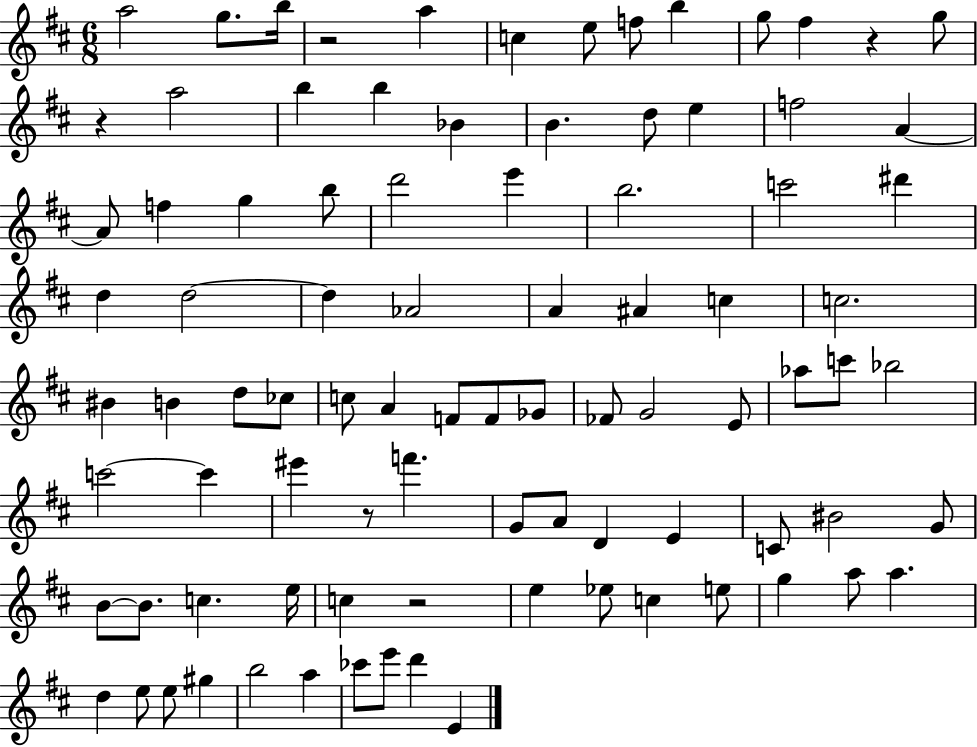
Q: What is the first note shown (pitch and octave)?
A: A5